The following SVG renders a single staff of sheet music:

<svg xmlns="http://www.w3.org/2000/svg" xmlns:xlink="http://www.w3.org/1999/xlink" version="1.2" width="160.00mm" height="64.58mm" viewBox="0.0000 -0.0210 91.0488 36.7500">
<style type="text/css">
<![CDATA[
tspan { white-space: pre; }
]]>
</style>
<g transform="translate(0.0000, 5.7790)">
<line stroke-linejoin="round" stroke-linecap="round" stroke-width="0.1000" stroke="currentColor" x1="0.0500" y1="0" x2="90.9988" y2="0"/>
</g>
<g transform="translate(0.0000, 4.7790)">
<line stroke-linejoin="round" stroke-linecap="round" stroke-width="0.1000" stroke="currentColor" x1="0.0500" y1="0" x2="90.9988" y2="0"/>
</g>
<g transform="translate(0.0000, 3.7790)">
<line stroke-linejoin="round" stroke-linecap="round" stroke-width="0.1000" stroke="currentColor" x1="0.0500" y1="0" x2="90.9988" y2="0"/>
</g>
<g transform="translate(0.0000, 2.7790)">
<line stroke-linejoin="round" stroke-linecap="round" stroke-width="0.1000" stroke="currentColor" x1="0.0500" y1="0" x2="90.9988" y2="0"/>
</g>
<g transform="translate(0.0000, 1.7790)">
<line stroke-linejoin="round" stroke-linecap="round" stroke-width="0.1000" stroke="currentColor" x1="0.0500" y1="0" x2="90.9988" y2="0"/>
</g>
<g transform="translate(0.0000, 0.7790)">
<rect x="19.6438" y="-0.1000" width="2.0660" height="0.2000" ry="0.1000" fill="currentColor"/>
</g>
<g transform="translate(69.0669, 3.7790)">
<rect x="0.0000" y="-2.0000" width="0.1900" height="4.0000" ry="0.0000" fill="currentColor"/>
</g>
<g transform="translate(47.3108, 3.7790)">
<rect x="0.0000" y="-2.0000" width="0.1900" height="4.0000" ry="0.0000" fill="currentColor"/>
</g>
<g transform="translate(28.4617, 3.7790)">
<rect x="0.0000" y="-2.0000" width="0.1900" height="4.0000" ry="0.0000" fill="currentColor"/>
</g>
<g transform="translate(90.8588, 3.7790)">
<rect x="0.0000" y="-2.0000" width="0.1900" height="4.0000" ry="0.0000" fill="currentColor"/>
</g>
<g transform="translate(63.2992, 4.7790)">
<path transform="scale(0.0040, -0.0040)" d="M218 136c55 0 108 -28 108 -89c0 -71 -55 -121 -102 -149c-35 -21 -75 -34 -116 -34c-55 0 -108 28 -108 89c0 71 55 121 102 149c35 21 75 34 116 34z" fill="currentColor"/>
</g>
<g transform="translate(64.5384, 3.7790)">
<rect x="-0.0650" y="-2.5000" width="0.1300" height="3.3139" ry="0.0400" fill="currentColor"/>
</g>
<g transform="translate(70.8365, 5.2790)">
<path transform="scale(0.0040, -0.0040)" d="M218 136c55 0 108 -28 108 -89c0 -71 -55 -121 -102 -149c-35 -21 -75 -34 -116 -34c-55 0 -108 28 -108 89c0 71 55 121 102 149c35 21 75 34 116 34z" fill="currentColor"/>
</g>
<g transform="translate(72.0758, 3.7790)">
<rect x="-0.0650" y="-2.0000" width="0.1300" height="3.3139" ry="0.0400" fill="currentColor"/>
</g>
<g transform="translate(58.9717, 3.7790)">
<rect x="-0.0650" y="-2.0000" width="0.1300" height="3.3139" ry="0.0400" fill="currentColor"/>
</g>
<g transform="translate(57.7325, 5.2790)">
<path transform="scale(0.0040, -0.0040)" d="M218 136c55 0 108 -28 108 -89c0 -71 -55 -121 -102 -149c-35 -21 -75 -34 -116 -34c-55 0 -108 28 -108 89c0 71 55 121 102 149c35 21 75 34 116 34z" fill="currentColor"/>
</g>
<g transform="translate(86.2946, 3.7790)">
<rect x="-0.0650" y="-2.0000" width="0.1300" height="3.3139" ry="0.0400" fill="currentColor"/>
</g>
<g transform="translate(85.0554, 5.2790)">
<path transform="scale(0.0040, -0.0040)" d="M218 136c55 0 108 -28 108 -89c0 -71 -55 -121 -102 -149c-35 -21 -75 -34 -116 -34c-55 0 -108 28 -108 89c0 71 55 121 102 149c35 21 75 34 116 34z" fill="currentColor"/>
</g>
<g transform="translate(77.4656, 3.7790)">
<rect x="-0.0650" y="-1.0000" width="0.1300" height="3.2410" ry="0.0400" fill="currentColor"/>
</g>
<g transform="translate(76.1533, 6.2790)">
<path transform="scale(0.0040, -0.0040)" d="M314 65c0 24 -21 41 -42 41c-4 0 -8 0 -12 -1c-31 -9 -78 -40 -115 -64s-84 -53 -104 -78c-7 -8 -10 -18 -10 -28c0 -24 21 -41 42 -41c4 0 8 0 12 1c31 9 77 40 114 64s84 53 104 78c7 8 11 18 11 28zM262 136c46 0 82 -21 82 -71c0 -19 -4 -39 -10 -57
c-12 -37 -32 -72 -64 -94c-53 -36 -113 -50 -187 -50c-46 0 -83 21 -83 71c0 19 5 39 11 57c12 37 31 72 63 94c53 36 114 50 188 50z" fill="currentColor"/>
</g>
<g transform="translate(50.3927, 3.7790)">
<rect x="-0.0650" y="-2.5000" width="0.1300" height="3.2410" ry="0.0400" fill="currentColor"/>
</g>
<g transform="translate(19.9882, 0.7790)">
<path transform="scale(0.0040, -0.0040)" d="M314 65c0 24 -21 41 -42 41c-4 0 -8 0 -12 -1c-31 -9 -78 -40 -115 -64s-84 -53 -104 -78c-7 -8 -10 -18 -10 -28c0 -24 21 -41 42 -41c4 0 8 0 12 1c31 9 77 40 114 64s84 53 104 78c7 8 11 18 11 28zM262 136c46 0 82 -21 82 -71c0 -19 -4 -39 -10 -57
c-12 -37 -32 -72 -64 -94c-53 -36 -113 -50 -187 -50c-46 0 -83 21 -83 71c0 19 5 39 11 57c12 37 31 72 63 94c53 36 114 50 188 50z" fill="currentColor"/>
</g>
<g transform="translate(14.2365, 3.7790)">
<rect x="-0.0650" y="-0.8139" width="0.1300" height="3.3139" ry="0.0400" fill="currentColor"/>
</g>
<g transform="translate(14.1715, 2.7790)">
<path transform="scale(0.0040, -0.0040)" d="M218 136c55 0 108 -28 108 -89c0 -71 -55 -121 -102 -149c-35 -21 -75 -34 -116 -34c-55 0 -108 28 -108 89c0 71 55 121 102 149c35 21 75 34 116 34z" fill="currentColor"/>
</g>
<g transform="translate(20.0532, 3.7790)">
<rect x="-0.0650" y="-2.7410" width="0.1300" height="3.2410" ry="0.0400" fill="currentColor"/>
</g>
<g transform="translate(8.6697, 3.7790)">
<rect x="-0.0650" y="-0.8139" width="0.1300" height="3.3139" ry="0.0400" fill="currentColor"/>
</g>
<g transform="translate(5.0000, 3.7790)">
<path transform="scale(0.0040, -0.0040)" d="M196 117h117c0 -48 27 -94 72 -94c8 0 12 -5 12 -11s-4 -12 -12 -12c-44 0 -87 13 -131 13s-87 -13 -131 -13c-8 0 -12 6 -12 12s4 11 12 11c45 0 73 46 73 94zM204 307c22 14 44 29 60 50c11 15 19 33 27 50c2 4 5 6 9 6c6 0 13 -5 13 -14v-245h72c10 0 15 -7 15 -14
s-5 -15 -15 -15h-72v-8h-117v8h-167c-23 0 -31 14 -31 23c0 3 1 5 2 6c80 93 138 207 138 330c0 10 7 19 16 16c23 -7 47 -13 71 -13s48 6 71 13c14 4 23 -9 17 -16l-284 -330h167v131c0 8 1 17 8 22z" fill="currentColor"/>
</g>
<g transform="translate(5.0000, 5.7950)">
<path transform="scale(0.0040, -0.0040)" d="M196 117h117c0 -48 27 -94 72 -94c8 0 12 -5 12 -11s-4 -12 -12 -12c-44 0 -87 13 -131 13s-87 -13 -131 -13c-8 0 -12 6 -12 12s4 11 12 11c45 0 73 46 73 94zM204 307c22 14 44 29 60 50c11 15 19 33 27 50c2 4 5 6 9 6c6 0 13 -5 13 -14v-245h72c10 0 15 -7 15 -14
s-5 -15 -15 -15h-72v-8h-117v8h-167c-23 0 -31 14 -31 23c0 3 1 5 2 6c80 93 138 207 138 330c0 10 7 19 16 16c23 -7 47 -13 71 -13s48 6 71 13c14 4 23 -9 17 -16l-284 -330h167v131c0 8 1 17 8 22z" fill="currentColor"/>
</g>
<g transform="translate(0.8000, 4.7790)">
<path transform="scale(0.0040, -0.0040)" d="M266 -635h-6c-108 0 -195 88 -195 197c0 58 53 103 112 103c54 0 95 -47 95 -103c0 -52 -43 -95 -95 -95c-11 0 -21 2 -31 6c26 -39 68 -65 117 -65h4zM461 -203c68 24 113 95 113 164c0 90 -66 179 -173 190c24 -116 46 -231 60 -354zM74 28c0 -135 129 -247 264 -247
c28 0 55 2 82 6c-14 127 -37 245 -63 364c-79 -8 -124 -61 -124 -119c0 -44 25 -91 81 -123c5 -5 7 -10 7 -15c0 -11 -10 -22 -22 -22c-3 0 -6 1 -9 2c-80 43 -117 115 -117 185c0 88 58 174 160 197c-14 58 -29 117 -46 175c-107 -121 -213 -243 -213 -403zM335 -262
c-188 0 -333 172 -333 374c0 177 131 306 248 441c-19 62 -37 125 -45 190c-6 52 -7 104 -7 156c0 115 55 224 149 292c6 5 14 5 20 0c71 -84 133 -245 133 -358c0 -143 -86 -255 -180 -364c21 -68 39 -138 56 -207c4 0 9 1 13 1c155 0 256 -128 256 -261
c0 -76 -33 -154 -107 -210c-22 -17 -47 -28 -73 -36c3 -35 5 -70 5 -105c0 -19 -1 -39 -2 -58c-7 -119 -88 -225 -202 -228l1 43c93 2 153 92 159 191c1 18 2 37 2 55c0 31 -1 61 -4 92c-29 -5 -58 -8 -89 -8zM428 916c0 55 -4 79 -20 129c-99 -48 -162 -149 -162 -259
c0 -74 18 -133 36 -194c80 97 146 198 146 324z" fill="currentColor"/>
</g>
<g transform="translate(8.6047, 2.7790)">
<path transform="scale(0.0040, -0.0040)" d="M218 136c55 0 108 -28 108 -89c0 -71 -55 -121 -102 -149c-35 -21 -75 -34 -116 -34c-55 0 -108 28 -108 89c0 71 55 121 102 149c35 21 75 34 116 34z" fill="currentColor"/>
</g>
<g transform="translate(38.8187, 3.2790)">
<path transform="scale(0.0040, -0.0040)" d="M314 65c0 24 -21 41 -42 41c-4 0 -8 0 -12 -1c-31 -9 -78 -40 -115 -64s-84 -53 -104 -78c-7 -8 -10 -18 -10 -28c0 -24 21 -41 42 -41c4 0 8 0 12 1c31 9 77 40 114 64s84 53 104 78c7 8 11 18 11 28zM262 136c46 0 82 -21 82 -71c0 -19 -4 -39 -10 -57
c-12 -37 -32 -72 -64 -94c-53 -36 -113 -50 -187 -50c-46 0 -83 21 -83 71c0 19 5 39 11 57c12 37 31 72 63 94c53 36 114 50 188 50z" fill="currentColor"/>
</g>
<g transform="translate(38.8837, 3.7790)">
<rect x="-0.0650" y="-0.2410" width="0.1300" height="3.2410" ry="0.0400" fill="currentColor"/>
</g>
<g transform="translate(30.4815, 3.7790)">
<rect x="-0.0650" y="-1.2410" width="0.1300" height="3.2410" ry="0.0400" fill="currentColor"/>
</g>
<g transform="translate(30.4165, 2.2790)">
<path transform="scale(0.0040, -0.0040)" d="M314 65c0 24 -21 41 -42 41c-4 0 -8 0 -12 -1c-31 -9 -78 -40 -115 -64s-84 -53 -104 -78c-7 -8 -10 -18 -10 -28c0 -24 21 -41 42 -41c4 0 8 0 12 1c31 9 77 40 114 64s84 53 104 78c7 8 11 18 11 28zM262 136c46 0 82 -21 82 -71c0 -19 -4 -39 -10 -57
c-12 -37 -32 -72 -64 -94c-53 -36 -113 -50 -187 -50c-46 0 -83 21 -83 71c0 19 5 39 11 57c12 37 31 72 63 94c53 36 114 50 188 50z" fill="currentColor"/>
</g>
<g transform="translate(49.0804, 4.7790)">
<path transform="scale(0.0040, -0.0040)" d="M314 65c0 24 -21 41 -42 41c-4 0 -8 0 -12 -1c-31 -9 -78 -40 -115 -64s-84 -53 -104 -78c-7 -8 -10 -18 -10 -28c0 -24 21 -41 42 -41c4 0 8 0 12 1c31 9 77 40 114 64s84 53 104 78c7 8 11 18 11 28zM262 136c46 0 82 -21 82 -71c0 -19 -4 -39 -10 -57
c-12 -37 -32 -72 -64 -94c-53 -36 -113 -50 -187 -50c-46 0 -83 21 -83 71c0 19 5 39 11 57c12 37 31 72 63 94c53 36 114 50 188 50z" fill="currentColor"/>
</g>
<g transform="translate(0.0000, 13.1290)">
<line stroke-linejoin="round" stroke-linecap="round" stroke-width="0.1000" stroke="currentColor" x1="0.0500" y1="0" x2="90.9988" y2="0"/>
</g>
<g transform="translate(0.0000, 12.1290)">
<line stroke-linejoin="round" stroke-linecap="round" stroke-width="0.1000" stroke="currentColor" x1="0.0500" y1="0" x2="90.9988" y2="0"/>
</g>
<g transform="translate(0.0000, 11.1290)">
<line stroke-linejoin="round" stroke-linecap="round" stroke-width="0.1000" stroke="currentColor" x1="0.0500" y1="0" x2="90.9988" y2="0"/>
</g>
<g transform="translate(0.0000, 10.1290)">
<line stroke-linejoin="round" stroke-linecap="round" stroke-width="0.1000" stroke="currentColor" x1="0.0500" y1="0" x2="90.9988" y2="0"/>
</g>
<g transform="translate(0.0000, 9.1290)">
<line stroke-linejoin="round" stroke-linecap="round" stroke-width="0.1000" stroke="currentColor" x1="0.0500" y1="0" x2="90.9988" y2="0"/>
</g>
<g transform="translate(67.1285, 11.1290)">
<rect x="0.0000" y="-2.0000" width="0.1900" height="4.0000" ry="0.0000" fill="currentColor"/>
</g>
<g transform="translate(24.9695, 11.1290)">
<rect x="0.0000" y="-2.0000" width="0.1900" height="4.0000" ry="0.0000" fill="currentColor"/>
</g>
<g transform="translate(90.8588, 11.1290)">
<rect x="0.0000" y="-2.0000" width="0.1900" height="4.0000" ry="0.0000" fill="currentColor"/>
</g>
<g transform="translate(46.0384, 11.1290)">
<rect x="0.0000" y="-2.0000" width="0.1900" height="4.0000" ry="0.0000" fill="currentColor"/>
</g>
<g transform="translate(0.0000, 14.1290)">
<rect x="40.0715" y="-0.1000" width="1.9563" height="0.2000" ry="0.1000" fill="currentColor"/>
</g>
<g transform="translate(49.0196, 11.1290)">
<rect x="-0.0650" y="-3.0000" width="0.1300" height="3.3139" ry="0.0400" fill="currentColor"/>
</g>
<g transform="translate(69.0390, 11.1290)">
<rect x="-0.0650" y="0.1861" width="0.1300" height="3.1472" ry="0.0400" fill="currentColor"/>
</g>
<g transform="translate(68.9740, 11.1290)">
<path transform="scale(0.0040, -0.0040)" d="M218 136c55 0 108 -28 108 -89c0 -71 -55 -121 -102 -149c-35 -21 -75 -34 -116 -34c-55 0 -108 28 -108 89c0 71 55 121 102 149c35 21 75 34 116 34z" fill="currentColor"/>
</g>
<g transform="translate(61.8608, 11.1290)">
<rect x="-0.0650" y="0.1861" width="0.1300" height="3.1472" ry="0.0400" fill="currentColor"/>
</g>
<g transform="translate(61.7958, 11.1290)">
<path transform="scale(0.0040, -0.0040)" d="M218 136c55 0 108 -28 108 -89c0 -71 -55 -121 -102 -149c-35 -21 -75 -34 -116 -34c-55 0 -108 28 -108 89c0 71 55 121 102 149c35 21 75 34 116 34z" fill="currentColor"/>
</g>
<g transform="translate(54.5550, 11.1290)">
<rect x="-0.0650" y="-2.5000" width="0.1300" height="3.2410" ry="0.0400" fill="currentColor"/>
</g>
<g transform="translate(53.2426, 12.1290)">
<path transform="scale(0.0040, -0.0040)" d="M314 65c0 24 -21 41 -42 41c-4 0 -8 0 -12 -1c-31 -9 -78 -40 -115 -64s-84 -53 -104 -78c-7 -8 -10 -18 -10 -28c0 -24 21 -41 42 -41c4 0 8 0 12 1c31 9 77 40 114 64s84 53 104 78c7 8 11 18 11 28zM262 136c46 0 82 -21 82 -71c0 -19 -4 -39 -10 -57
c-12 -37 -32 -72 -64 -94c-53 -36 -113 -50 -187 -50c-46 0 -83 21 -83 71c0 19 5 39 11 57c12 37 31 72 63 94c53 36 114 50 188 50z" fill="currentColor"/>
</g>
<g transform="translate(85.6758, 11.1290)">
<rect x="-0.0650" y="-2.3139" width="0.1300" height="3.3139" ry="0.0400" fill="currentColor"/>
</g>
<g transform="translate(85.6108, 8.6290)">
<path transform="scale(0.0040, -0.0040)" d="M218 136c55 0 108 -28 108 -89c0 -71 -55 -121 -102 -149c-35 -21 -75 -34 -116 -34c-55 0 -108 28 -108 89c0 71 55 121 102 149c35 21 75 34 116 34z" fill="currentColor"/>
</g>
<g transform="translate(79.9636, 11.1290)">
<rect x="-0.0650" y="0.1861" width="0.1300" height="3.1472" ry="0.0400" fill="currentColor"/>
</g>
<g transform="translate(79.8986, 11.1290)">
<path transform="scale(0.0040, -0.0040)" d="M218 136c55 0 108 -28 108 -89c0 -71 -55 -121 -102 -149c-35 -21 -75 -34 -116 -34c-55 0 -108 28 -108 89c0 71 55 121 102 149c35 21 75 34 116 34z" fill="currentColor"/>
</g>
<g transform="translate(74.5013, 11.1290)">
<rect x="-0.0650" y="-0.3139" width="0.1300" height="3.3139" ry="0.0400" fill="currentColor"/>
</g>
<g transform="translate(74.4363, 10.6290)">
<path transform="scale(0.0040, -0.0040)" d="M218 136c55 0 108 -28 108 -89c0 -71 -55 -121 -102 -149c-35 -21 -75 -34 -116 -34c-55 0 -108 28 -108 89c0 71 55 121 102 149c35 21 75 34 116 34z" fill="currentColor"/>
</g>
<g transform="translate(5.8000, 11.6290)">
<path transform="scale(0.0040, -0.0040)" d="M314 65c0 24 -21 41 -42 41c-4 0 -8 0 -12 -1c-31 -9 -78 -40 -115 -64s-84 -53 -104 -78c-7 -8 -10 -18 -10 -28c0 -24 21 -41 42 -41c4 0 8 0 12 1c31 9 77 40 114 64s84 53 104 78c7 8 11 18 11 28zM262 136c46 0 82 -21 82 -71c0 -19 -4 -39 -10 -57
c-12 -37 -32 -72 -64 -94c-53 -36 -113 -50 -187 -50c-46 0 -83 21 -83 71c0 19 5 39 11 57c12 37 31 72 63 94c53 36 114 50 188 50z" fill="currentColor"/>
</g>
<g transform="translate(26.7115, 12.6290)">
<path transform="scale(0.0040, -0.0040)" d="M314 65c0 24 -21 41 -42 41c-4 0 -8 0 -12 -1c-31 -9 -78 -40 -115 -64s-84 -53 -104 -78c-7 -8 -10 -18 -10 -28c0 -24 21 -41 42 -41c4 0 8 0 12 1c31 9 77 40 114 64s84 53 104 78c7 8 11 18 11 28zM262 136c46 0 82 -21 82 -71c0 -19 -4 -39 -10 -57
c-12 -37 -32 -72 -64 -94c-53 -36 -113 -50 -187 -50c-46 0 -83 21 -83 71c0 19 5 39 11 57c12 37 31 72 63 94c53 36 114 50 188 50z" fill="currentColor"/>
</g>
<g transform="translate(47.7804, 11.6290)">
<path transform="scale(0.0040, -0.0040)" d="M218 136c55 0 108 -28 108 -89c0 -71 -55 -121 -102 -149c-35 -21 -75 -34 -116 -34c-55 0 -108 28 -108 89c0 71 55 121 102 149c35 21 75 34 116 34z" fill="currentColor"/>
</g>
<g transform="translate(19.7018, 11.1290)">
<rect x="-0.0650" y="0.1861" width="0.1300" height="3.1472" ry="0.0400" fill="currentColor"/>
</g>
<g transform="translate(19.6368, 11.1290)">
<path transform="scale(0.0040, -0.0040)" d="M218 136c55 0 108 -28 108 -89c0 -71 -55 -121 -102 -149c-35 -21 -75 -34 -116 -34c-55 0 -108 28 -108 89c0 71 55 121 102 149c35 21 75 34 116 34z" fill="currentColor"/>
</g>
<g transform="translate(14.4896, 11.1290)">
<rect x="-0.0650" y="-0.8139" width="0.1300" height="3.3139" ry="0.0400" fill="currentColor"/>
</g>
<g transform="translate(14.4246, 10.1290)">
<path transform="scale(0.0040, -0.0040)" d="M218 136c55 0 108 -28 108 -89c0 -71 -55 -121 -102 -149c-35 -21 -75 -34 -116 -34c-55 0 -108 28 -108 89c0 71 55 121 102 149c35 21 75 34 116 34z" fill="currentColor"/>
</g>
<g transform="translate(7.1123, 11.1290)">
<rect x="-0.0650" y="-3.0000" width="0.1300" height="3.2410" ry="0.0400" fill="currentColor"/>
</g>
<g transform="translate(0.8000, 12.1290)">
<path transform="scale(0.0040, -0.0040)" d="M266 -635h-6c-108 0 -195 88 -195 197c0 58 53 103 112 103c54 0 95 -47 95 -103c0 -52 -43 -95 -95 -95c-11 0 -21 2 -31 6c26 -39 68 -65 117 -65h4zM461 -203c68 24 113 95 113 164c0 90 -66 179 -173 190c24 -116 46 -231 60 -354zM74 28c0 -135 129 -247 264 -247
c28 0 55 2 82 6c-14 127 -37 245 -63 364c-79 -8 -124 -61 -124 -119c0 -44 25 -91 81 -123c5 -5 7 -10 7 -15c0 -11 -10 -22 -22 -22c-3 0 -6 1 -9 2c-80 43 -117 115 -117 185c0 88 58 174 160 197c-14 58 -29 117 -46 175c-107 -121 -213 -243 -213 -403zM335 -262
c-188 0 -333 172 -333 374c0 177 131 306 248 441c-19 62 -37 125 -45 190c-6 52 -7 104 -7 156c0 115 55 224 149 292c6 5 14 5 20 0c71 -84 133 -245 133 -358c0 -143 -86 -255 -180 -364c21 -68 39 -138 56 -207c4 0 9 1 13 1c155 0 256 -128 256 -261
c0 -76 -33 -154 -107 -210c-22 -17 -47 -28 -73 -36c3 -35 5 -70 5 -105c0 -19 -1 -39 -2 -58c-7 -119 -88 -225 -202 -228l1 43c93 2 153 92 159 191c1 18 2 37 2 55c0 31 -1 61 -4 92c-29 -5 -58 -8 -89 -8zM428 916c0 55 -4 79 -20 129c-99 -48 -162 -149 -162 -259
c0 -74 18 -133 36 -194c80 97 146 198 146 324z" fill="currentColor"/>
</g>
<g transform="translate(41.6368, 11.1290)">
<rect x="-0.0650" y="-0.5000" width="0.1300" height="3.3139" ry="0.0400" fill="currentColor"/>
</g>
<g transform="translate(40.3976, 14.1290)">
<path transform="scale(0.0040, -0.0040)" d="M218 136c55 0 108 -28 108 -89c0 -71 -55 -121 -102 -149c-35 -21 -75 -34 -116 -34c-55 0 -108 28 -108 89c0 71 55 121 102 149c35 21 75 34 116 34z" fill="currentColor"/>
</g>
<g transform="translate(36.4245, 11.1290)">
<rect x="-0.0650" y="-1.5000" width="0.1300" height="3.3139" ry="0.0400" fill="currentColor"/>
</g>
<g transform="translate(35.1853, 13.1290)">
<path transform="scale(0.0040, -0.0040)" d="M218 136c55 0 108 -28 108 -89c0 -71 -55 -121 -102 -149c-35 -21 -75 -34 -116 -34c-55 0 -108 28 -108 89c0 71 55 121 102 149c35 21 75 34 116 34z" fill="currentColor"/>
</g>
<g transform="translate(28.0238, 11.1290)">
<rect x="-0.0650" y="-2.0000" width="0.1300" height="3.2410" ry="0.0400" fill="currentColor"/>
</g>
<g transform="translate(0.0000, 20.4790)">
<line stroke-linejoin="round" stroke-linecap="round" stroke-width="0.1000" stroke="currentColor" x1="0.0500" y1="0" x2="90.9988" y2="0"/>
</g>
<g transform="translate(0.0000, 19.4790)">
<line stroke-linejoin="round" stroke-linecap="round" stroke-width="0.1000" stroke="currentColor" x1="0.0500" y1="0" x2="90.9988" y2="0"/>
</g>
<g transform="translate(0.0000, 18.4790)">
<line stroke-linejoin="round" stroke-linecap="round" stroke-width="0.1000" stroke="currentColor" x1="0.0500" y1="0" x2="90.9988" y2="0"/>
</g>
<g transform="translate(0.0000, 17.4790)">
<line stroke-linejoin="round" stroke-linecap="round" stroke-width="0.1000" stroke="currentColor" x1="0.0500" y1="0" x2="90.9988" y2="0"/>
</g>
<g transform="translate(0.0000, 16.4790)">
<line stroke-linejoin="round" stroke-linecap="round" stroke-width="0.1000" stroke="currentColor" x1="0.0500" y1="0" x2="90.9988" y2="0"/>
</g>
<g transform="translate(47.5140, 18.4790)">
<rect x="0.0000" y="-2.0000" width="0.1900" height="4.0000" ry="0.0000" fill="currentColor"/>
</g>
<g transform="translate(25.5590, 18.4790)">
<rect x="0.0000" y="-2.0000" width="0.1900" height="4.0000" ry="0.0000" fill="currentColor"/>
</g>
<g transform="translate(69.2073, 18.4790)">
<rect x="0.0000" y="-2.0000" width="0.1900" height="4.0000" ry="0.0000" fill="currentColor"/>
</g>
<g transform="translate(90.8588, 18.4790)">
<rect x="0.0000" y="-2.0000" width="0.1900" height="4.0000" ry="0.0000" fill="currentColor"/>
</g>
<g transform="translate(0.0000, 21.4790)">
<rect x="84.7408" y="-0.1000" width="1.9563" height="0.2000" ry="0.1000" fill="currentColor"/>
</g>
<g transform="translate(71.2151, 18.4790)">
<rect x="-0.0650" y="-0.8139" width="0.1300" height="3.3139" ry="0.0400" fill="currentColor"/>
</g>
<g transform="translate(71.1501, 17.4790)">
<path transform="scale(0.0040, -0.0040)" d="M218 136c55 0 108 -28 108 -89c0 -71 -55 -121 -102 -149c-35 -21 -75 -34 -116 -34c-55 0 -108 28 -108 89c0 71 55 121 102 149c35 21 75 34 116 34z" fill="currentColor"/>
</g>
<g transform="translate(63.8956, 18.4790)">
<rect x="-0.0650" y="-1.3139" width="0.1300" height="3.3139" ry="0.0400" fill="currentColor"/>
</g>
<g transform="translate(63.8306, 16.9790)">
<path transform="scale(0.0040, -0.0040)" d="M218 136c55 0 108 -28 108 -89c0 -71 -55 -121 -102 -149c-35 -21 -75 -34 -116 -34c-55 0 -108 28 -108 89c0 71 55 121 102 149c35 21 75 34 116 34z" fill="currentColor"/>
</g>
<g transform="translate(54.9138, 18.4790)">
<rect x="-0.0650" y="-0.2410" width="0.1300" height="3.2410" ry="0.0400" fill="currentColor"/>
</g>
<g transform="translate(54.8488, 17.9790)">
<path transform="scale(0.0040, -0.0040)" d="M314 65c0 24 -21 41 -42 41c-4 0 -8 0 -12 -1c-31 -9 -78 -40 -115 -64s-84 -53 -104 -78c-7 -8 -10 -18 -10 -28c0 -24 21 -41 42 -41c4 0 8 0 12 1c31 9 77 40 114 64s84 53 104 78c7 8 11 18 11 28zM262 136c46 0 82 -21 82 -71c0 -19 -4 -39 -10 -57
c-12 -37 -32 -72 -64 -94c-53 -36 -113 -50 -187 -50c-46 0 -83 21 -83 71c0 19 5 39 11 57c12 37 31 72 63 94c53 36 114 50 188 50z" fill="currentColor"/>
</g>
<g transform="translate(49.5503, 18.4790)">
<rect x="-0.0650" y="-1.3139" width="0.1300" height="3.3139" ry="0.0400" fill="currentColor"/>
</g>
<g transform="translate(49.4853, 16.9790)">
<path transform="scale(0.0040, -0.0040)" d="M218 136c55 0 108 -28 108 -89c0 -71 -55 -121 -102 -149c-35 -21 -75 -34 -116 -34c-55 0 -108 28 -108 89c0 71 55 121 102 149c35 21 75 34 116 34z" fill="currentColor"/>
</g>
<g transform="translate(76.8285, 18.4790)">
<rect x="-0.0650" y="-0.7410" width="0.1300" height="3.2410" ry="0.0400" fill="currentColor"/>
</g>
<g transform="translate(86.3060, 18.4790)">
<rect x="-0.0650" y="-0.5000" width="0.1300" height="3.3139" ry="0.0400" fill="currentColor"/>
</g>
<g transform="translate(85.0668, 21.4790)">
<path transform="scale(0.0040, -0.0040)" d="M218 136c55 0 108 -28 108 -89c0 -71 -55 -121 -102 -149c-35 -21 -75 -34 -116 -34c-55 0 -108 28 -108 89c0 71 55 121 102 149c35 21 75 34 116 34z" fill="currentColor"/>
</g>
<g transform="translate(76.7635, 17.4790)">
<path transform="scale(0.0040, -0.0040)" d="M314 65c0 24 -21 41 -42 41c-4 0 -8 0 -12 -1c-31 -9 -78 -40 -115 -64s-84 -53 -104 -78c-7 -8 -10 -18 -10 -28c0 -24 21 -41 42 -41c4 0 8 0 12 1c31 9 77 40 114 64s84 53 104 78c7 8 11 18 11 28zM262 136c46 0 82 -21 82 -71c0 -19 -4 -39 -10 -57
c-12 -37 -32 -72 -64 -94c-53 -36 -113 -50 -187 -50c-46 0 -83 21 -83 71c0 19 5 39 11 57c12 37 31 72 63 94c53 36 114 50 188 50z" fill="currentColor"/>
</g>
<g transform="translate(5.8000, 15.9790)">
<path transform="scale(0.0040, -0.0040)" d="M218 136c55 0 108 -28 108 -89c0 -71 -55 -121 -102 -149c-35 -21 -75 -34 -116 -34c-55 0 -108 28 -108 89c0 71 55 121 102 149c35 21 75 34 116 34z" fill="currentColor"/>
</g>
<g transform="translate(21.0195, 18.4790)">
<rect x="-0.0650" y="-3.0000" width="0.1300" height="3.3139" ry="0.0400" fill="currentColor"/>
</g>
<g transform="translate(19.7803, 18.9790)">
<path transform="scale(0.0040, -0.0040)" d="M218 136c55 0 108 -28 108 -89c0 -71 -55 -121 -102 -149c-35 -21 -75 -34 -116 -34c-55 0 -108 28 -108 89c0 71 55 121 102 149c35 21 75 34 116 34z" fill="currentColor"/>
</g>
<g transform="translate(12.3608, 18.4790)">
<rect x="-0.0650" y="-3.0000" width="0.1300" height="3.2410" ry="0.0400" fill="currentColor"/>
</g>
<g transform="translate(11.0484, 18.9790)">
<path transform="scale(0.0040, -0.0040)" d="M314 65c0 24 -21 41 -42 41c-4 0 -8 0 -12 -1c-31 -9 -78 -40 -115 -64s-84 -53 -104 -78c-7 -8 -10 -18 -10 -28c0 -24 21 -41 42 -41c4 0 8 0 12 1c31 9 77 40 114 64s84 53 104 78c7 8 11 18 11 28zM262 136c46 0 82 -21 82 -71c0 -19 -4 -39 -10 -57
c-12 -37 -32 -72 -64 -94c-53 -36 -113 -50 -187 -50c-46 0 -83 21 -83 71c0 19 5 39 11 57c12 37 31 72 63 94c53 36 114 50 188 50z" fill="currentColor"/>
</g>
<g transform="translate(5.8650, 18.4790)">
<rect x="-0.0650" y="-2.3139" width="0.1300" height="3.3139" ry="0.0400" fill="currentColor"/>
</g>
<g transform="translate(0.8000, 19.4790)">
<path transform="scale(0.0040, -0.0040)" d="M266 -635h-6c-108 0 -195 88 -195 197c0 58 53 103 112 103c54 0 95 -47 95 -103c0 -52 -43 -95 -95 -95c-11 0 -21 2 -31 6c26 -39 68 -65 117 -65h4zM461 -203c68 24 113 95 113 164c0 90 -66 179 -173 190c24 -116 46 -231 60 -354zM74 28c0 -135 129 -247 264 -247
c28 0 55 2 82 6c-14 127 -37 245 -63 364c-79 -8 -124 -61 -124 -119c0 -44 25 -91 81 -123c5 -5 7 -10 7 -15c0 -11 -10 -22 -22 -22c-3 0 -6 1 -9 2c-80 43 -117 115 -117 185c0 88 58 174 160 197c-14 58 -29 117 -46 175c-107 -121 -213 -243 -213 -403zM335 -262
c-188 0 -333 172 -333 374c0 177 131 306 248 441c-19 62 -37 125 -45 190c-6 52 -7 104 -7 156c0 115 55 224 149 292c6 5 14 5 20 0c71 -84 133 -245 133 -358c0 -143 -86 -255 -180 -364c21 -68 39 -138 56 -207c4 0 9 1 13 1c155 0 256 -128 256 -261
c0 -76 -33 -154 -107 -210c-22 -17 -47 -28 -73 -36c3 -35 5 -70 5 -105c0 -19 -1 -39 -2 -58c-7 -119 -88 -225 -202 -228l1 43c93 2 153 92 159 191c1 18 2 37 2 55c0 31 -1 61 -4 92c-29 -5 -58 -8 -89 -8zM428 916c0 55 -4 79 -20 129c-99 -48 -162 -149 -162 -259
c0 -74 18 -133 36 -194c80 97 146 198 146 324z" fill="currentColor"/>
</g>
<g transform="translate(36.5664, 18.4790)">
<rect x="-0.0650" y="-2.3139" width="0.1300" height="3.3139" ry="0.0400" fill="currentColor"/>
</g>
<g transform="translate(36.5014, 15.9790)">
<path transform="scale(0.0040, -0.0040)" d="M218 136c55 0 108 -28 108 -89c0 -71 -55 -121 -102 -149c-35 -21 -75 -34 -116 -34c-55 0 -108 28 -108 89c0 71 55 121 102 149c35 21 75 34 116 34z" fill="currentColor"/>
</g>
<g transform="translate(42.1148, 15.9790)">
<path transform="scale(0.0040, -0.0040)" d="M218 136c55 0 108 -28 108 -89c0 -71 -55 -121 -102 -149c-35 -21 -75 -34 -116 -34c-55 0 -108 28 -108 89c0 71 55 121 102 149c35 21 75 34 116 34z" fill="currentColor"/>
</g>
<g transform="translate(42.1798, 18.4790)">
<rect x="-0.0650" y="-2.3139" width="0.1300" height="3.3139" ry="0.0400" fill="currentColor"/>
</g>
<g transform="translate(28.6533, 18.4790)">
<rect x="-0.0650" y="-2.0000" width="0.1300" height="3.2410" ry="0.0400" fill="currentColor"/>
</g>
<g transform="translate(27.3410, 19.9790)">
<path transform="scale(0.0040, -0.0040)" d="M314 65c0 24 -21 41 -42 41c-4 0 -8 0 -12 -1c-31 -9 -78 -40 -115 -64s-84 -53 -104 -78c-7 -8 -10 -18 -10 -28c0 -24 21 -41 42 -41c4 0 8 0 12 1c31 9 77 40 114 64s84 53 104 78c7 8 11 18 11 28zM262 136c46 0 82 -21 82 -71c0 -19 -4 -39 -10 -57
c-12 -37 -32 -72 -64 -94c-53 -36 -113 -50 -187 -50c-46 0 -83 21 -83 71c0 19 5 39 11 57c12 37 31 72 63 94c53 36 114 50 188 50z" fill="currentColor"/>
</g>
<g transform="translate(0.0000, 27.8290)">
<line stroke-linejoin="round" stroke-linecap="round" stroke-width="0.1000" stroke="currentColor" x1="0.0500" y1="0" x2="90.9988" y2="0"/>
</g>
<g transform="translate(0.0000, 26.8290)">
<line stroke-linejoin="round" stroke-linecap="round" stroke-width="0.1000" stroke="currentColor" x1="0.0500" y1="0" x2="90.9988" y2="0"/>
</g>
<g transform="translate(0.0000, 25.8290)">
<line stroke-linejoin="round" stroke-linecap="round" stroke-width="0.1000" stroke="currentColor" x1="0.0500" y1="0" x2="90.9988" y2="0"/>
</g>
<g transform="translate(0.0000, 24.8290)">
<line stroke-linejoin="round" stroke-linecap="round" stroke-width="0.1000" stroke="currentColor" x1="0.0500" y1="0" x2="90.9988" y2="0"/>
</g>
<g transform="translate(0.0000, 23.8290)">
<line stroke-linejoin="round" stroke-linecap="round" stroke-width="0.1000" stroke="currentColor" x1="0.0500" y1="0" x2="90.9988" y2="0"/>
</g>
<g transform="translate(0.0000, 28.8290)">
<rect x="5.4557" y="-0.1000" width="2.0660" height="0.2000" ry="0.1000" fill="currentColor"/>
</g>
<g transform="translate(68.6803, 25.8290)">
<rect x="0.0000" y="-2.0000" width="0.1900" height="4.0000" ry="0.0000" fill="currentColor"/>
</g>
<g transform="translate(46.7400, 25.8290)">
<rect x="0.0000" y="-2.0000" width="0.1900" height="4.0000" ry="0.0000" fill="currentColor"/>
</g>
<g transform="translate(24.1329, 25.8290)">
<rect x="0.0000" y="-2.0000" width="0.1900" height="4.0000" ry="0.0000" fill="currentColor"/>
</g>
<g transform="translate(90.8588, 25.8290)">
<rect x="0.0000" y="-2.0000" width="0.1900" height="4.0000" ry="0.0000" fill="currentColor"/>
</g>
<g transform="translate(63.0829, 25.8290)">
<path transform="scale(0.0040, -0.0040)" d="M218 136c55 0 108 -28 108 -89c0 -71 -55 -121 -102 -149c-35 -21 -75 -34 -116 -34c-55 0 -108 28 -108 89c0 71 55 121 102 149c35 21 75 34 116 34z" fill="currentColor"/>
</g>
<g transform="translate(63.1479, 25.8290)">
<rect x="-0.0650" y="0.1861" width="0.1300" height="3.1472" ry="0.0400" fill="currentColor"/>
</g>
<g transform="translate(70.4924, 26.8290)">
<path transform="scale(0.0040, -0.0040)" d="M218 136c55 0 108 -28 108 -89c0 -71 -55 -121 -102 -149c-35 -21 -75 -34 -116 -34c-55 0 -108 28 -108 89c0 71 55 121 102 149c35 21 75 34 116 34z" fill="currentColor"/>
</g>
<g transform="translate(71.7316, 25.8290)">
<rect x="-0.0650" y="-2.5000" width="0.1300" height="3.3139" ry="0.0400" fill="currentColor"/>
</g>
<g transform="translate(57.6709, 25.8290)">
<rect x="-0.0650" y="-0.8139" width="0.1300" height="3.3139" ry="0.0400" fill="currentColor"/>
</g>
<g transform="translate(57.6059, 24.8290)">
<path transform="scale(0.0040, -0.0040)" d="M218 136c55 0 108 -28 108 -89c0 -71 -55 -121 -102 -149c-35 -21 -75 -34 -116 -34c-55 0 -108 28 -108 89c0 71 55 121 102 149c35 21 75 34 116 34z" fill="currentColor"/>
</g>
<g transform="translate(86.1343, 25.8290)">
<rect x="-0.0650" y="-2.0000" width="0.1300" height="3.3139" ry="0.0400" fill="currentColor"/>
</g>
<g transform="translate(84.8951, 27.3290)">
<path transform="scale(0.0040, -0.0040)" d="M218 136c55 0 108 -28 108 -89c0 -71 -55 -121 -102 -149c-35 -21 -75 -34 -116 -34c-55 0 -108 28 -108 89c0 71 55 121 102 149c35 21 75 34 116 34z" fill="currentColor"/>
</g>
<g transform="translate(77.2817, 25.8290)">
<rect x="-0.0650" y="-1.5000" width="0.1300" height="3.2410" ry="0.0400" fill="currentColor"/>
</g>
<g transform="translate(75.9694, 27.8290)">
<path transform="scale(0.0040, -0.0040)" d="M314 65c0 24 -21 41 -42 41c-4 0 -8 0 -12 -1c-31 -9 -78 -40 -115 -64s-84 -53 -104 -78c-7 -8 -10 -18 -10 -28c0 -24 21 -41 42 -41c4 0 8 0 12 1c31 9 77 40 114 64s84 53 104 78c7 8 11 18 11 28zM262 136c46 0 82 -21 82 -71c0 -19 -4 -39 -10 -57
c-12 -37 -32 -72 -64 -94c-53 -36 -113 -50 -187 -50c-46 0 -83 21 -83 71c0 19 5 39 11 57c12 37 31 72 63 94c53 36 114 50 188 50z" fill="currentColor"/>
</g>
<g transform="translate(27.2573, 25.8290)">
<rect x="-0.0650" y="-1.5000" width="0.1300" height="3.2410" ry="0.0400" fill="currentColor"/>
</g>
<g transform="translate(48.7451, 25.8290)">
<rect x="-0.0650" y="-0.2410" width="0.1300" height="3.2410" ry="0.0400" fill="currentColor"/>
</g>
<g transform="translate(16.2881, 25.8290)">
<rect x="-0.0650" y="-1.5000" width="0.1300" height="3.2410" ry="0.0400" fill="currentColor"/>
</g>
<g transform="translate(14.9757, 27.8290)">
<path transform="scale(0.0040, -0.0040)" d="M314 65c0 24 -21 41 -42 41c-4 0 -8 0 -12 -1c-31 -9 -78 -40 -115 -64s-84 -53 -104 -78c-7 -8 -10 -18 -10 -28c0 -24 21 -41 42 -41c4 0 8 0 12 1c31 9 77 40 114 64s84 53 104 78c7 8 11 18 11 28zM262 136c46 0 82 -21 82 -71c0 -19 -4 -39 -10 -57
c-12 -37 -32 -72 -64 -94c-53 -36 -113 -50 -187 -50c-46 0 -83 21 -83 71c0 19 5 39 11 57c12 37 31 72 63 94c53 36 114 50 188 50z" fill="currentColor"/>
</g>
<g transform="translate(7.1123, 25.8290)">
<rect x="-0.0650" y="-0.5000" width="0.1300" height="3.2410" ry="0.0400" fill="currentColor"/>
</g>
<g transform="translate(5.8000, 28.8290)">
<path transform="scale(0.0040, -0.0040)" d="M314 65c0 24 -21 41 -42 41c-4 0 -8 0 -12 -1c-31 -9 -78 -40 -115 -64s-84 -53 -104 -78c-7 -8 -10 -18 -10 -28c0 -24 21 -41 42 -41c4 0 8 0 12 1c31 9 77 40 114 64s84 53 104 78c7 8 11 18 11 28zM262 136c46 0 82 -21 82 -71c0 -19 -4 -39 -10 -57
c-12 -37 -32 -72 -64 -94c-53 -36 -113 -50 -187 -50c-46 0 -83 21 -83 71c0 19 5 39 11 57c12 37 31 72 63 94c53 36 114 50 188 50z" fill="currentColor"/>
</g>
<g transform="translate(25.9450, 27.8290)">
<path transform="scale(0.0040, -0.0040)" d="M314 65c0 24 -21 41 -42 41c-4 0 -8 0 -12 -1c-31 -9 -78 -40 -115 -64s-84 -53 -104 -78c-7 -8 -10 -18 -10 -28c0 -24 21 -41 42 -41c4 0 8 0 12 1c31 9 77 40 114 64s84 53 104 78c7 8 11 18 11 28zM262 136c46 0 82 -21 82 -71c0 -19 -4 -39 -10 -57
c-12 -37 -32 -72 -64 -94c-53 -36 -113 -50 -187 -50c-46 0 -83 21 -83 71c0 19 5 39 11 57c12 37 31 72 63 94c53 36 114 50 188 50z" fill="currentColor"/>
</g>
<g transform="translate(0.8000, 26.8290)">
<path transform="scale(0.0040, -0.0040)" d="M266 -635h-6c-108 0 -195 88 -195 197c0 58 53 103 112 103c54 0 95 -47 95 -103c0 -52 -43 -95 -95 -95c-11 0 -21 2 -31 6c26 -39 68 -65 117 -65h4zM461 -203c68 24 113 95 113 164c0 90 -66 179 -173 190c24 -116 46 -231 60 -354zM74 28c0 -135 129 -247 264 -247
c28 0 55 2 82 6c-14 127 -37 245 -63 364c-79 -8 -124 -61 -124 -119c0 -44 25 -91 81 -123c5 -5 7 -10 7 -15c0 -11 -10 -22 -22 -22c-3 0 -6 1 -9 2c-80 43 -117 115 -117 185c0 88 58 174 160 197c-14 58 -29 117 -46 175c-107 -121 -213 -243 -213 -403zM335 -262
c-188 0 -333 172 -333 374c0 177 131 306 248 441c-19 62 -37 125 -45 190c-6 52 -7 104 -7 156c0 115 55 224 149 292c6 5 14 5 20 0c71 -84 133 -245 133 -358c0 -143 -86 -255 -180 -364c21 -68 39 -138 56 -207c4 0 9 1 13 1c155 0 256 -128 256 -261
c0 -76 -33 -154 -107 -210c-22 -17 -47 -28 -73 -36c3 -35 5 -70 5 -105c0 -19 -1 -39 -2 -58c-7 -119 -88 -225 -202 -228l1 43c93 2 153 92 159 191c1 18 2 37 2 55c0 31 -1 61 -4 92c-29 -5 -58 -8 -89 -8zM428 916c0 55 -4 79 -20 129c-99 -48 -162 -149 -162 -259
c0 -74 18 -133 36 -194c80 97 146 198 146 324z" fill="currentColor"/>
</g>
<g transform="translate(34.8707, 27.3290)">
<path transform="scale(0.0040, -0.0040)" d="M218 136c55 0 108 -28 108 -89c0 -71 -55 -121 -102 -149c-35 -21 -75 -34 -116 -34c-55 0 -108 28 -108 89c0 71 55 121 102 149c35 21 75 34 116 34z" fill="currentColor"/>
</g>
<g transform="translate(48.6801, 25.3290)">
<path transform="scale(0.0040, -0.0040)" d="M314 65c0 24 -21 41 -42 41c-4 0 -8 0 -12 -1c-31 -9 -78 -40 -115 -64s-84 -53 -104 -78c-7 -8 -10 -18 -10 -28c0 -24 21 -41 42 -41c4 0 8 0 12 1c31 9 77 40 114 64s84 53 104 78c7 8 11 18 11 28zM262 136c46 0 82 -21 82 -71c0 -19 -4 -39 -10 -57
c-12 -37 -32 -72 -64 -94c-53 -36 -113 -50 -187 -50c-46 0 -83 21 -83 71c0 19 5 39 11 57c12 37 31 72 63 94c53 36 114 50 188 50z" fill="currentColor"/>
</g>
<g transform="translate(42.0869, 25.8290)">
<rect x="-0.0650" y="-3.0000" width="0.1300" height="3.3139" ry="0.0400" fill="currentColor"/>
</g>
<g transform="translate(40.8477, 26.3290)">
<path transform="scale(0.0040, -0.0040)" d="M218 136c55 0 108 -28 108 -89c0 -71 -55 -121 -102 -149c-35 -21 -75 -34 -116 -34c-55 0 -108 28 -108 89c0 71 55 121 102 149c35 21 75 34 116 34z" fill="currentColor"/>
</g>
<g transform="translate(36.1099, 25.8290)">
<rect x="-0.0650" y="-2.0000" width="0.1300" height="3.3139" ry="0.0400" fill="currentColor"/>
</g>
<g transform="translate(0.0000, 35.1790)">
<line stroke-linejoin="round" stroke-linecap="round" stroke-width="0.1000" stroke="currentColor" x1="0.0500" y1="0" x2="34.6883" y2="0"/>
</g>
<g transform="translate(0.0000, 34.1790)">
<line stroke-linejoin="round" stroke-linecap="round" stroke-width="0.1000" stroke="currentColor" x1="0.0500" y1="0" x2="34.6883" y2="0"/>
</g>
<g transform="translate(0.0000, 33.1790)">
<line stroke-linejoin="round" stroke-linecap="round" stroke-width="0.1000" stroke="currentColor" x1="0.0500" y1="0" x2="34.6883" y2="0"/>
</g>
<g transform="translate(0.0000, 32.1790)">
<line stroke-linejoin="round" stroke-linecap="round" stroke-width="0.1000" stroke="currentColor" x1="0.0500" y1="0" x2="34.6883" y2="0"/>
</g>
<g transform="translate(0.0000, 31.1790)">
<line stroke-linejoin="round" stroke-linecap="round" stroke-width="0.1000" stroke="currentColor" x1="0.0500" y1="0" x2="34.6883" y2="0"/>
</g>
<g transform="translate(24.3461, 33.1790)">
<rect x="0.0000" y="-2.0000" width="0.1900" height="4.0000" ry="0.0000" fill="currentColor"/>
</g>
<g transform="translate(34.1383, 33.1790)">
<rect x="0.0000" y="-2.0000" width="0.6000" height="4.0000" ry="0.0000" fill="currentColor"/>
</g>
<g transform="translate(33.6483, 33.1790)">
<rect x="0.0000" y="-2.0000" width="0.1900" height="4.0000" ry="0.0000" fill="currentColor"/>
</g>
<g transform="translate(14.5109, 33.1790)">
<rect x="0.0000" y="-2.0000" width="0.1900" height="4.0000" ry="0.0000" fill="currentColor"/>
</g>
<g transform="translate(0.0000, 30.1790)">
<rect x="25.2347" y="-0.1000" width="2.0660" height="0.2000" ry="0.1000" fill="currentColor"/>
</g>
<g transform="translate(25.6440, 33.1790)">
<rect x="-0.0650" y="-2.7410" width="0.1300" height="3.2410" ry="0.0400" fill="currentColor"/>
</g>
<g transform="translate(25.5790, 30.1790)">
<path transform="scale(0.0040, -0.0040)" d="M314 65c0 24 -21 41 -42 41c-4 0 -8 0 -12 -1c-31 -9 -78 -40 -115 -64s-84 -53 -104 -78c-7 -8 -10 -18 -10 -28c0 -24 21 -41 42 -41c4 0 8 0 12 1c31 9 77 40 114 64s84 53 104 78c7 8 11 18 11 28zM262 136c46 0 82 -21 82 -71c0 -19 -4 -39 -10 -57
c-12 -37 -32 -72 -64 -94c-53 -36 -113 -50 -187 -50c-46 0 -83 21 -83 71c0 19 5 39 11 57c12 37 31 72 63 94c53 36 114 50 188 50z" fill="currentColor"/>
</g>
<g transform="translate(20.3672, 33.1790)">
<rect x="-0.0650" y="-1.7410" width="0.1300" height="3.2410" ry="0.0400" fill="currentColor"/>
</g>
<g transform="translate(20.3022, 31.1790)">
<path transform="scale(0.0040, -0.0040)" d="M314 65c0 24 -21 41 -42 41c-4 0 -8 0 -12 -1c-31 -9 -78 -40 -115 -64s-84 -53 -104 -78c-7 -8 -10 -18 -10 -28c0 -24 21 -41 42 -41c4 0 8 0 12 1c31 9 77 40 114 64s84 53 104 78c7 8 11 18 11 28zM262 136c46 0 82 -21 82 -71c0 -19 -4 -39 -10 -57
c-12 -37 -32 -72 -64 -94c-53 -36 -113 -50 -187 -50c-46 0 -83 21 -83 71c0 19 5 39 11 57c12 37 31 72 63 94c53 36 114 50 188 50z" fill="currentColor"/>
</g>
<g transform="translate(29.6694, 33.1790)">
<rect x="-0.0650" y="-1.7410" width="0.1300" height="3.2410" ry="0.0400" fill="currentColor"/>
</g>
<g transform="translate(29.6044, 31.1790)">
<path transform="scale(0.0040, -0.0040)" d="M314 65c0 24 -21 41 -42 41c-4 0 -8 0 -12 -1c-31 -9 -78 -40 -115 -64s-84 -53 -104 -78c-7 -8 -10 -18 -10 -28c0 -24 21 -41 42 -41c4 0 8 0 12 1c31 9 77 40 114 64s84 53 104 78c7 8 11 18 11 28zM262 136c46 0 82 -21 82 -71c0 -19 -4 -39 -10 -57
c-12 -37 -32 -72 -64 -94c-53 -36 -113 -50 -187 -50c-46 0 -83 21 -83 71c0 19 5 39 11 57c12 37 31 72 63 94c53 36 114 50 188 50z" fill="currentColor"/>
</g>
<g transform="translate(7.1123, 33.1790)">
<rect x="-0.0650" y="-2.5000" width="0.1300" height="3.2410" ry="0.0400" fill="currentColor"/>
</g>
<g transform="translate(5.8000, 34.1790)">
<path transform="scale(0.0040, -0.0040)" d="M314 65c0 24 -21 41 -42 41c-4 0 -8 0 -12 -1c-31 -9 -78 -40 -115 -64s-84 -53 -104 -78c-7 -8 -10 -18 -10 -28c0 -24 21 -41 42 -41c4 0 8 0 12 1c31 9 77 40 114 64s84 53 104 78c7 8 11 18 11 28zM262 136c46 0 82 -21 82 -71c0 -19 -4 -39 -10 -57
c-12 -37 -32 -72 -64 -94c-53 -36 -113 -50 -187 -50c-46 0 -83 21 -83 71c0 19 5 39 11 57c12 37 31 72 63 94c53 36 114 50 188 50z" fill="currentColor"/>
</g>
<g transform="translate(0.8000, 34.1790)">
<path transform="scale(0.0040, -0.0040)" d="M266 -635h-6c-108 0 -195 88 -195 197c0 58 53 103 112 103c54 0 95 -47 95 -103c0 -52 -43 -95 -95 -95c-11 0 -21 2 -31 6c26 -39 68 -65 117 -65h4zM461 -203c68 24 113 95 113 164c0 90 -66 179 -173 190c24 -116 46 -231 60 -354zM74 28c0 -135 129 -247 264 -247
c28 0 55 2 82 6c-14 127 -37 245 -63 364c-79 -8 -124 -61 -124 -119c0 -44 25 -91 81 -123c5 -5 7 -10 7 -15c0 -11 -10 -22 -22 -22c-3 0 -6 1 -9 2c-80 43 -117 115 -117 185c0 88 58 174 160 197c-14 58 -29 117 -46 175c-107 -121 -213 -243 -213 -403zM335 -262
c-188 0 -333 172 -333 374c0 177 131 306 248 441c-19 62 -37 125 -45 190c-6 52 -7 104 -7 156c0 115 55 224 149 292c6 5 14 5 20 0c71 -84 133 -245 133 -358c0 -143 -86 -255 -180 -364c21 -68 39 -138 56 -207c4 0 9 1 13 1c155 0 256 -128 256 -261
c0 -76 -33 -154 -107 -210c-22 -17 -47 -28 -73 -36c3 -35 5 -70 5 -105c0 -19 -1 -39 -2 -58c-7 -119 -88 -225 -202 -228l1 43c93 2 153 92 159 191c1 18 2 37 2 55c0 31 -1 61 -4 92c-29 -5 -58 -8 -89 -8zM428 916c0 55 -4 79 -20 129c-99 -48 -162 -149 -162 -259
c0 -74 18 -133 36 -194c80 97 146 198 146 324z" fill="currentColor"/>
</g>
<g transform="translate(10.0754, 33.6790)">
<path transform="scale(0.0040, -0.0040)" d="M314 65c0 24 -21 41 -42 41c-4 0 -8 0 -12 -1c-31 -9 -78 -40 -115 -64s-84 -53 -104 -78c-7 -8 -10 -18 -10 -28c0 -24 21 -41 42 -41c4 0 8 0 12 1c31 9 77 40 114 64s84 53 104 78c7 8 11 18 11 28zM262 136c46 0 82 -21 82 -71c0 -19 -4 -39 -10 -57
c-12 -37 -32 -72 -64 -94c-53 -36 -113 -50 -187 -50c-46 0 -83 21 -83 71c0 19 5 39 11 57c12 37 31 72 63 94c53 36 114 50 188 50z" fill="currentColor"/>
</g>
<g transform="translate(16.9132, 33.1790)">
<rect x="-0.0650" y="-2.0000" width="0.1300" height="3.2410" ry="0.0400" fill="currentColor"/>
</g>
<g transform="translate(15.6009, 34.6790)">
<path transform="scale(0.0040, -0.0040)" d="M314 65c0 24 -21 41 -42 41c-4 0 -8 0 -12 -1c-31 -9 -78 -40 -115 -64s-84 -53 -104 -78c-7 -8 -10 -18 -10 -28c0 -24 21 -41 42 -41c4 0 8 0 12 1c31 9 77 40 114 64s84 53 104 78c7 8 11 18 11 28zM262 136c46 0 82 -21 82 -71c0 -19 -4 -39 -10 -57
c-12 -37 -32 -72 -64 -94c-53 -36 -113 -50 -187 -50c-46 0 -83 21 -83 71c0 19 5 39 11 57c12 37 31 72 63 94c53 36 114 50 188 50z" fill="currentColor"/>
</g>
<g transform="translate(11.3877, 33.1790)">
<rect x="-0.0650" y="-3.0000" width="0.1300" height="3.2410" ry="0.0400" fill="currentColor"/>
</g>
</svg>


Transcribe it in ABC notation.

X:1
T:
M:4/4
L:1/8
K:C
d2 d2 a4 | e4 c4 | G4 F2 G2 | F2 D4 F2 |
A4 d2 B2 | F4 E2 C2 | A2 G4 B2 | B2 c2 B2 g2 |
g2 A4 A2 | F4 g2 g2 | e2 c4 e2 | d2 d4 C2 |
C4 E4 | E4 F2 A2 | c4 d2 B2 | G2 E4 F2 |
G4 A4 | F4 f4 | a4 f4 |]